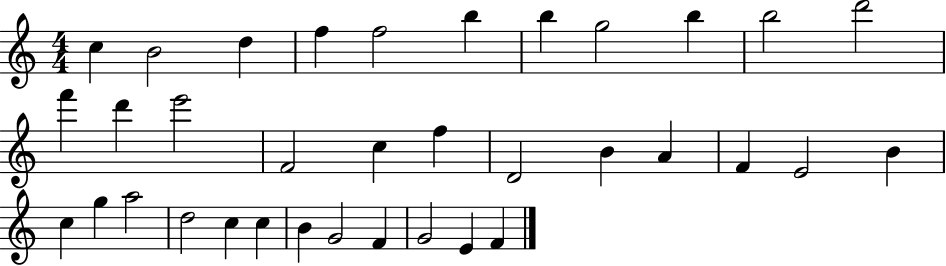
{
  \clef treble
  \numericTimeSignature
  \time 4/4
  \key c \major
  c''4 b'2 d''4 | f''4 f''2 b''4 | b''4 g''2 b''4 | b''2 d'''2 | \break f'''4 d'''4 e'''2 | f'2 c''4 f''4 | d'2 b'4 a'4 | f'4 e'2 b'4 | \break c''4 g''4 a''2 | d''2 c''4 c''4 | b'4 g'2 f'4 | g'2 e'4 f'4 | \break \bar "|."
}